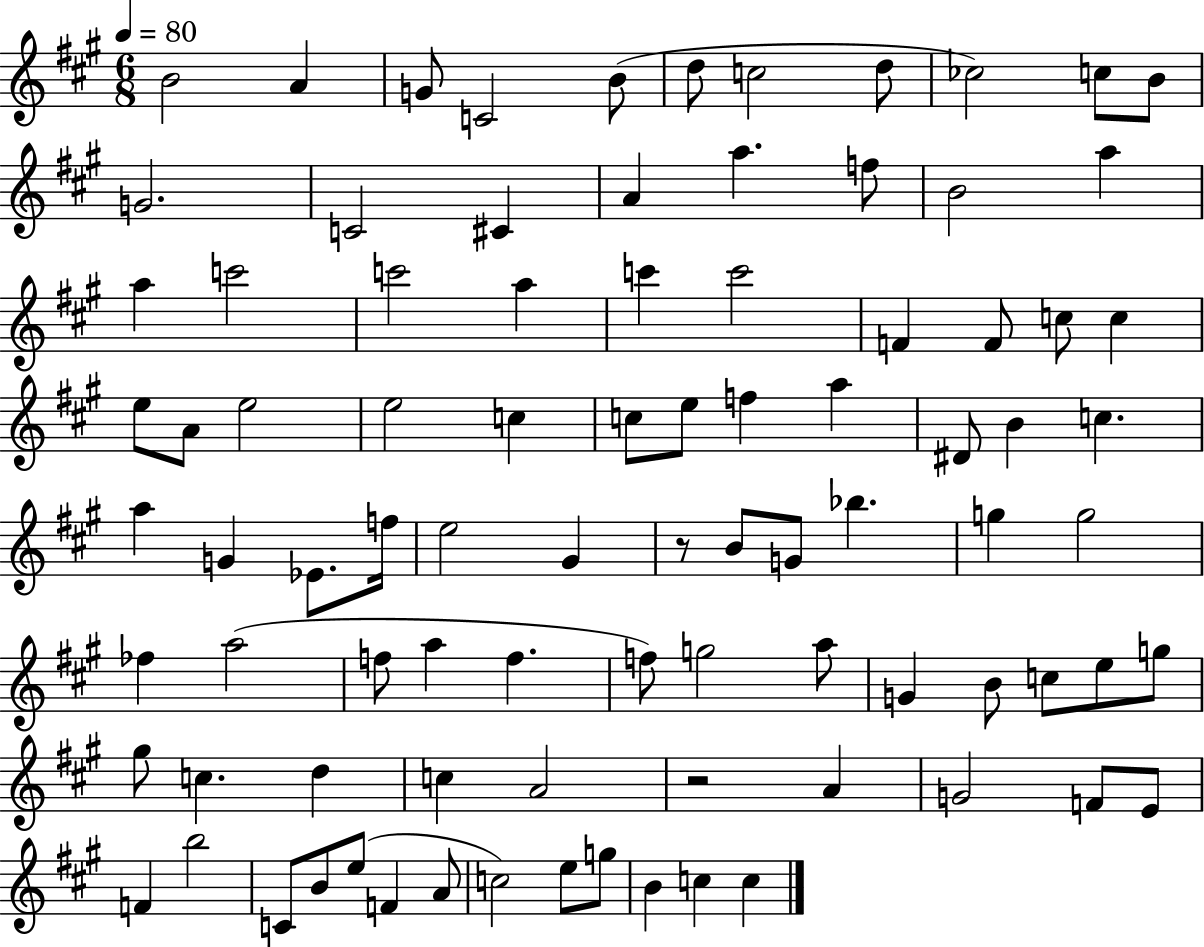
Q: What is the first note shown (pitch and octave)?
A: B4